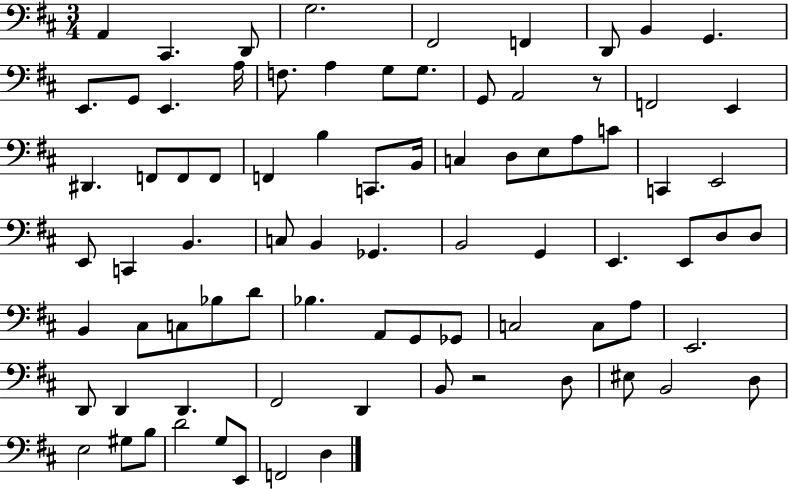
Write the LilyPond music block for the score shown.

{
  \clef bass
  \numericTimeSignature
  \time 3/4
  \key d \major
  a,4 cis,4. d,8 | g2. | fis,2 f,4 | d,8 b,4 g,4. | \break e,8. g,8 e,4. a16 | f8. a4 g8 g8. | g,8 a,2 r8 | f,2 e,4 | \break dis,4. f,8 f,8 f,8 | f,4 b4 c,8. b,16 | c4 d8 e8 a8 c'8 | c,4 e,2 | \break e,8 c,4 b,4. | c8 b,4 ges,4. | b,2 g,4 | e,4. e,8 d8 d8 | \break b,4 cis8 c8 bes8 d'8 | bes4. a,8 g,8 ges,8 | c2 c8 a8 | e,2. | \break d,8 d,4 d,4. | fis,2 d,4 | b,8 r2 d8 | eis8 b,2 d8 | \break e2 gis8 b8 | d'2 g8 e,8 | f,2 d4 | \bar "|."
}